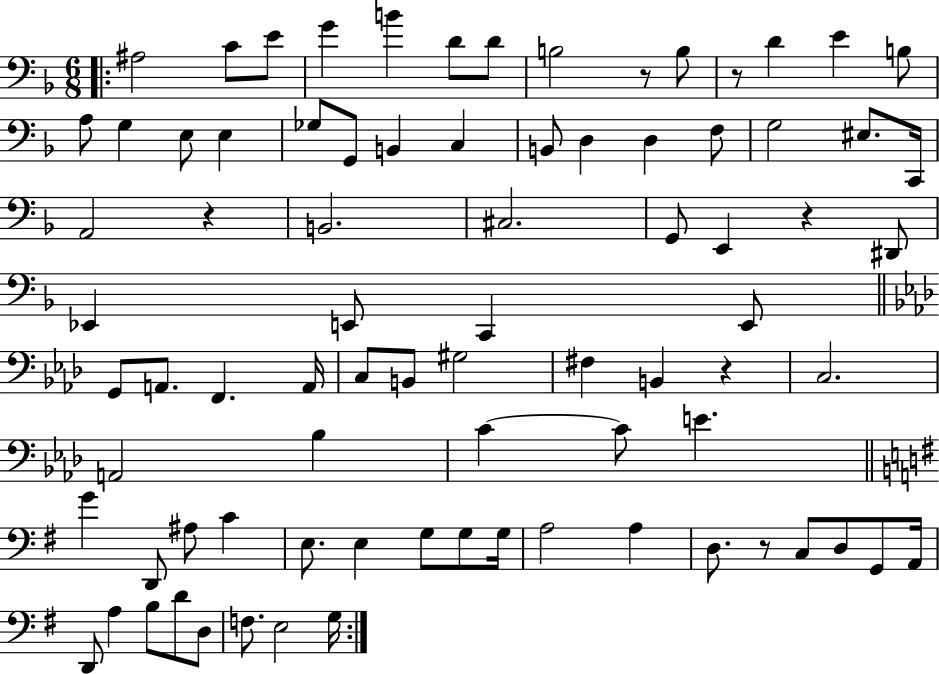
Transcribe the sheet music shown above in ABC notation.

X:1
T:
M:6/8
L:1/8
K:F clef=bass
|: ^A,4 C E | G2 =B2 D D | =B,4 z =B, | z D2 E2 =B, |
A, G,2 E, E,2 | _G, =G,, =B,,2 C,2 | =B,, D,2 D,2 F, | G,4 ^E,3/2 C,,/2 |
A,,4 z2 | =B,,6 | ^C,6 | G,, E,,2 z2 ^D,, |
_E,,2 =E,, C,,2 =E,, ||
K:Ab clef=bass
G,, =A,,3/2 F,,3 =A,,/2 | C, =B,, ^G,4 | ^F,2 =B,,2 z2 | C,6 |
=A,,4 B,2 | C2- C =E3 ||
K:G clef=bass
G2 D,, ^A, C2 | E,3/2 E,2 G, G, G,/2 | A,4 A,2 | D,3/2 z C, D, G,, A,,/2 |
D,, A,2 B, D D, | =F,3/2 E,4 G,/2 :|